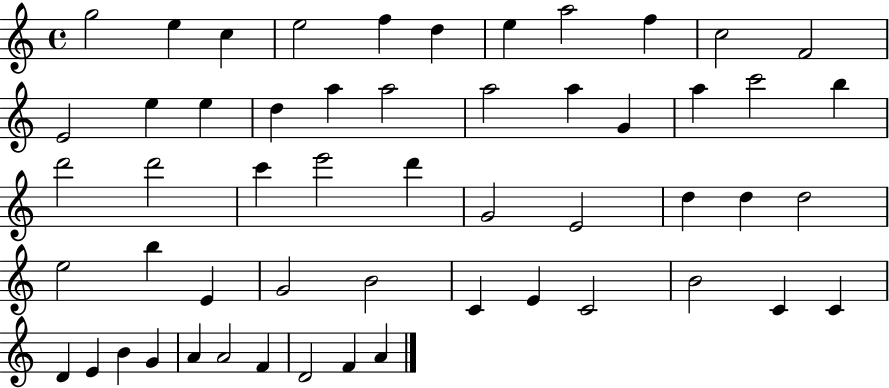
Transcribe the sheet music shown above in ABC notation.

X:1
T:
M:C
L:1/8
K:C
g4 e2 c2 | e4 f2 d2 | e2 a4 f2 | c4 F4 |
E4 e2 e2 | d2 a2 a4 | a4 a2 G2 | a2 c'4 b2 |
d'4 d'4 | c'2 e'4 d'2 | G4 E4 | d2 d2 d4 |
e4 b2 E2 | G4 B4 | C2 E2 C4 | B4 C2 C2 |
D2 E2 B2 G2 | A2 A4 F2 | D4 F2 A2 |]